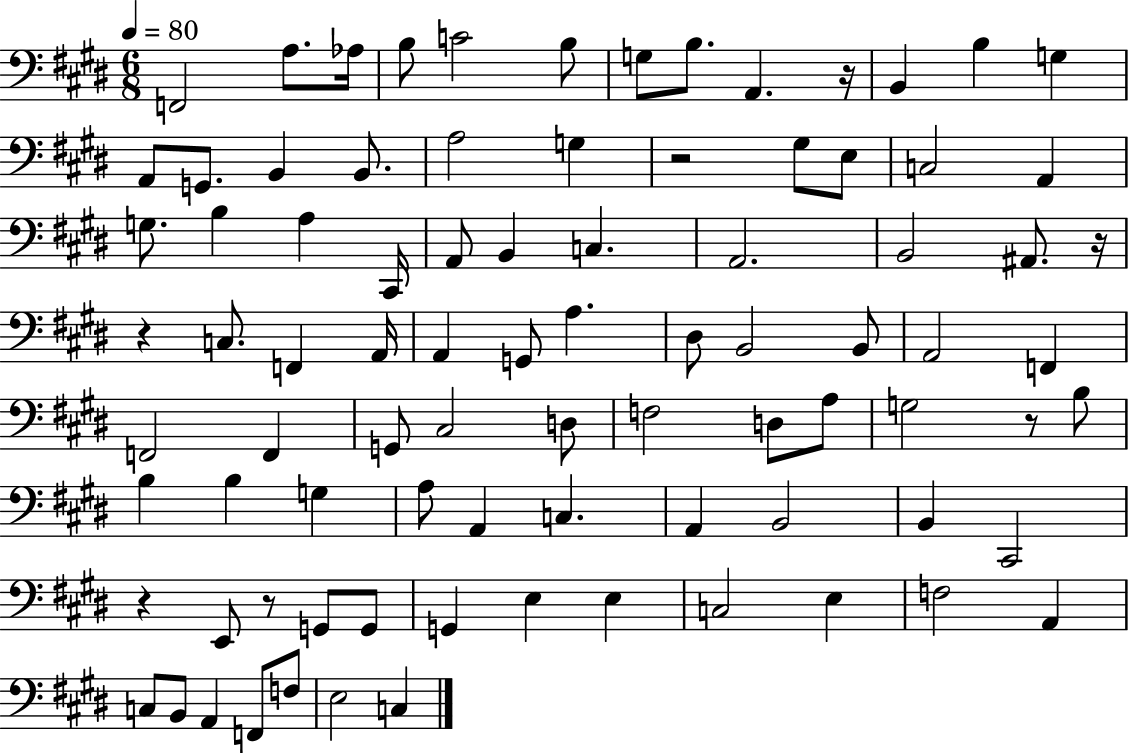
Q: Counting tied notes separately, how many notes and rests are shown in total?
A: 87